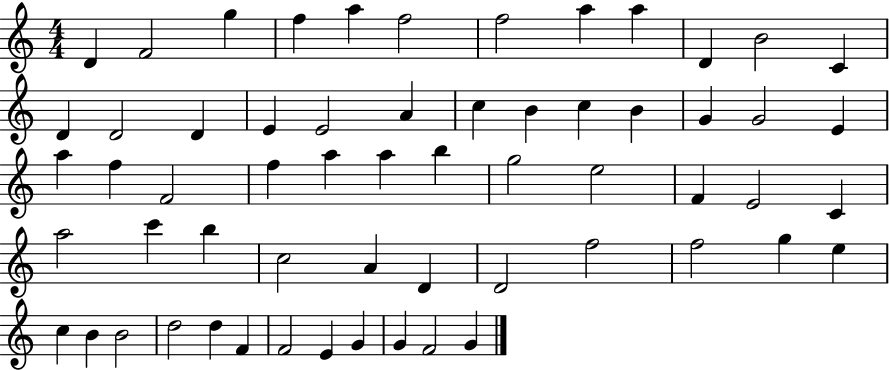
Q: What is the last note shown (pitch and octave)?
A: G4